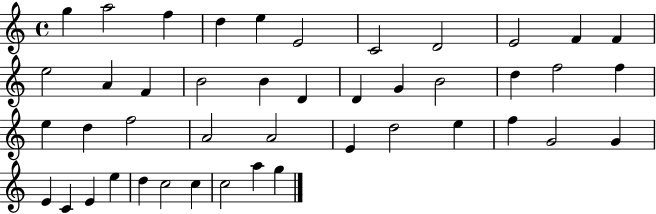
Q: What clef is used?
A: treble